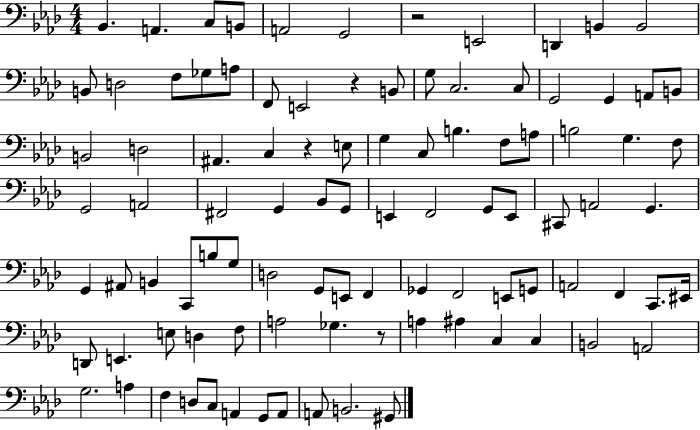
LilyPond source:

{
  \clef bass
  \numericTimeSignature
  \time 4/4
  \key aes \major
  bes,4. a,4. c8 b,8 | a,2 g,2 | r2 e,2 | d,4 b,4 b,2 | \break b,8 d2 f8 ges8 a8 | f,8 e,2 r4 b,8 | g8 c2. c8 | g,2 g,4 a,8 b,8 | \break b,2 d2 | ais,4. c4 r4 e8 | g4 c8 b4. f8 a8 | b2 g4. f8 | \break g,2 a,2 | fis,2 g,4 bes,8 g,8 | e,4 f,2 g,8 e,8 | cis,8 a,2 g,4. | \break g,4 ais,8 b,4 c,8 b8 g8 | d2 g,8 e,8 f,4 | ges,4 f,2 e,8 g,8 | a,2 f,4 c,8. eis,16 | \break d,8 e,4. e8 d4 f8 | a2 ges4. r8 | a4 ais4 c4 c4 | b,2 a,2 | \break g2. a4 | f4 d8 c8 a,4 g,8 a,8 | a,8 b,2. gis,8 | \bar "|."
}